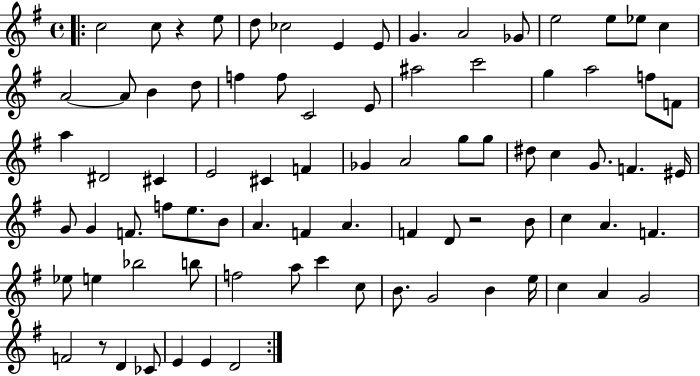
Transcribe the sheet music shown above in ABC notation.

X:1
T:
M:C
L:1/8
K:G
|: c4 c z2 e | d _c4 E2 E | G3 A4 _G | e4 e _e c2 |
A4- A B2 d | =f2 =f C4 E | ^a4 c'4 | g2 a4 =f =F |
a2 ^D4 ^C2 | E4 ^C2 =F2 | _G2 A4 =g =g | ^d c2 G3/2 =F3 ^E/2 |
G G2 =F3/2 =f e3/2 B | A3 =F2 A3 | =F2 D z4 B | c2 A3 =F3 |
_e =e2 _b4 =b | =f4 a c'2 c | B3/2 G4 B2 e/2 | c2 A2 G4 |
=F4 z D2 _C | E2 E2 D4 :|